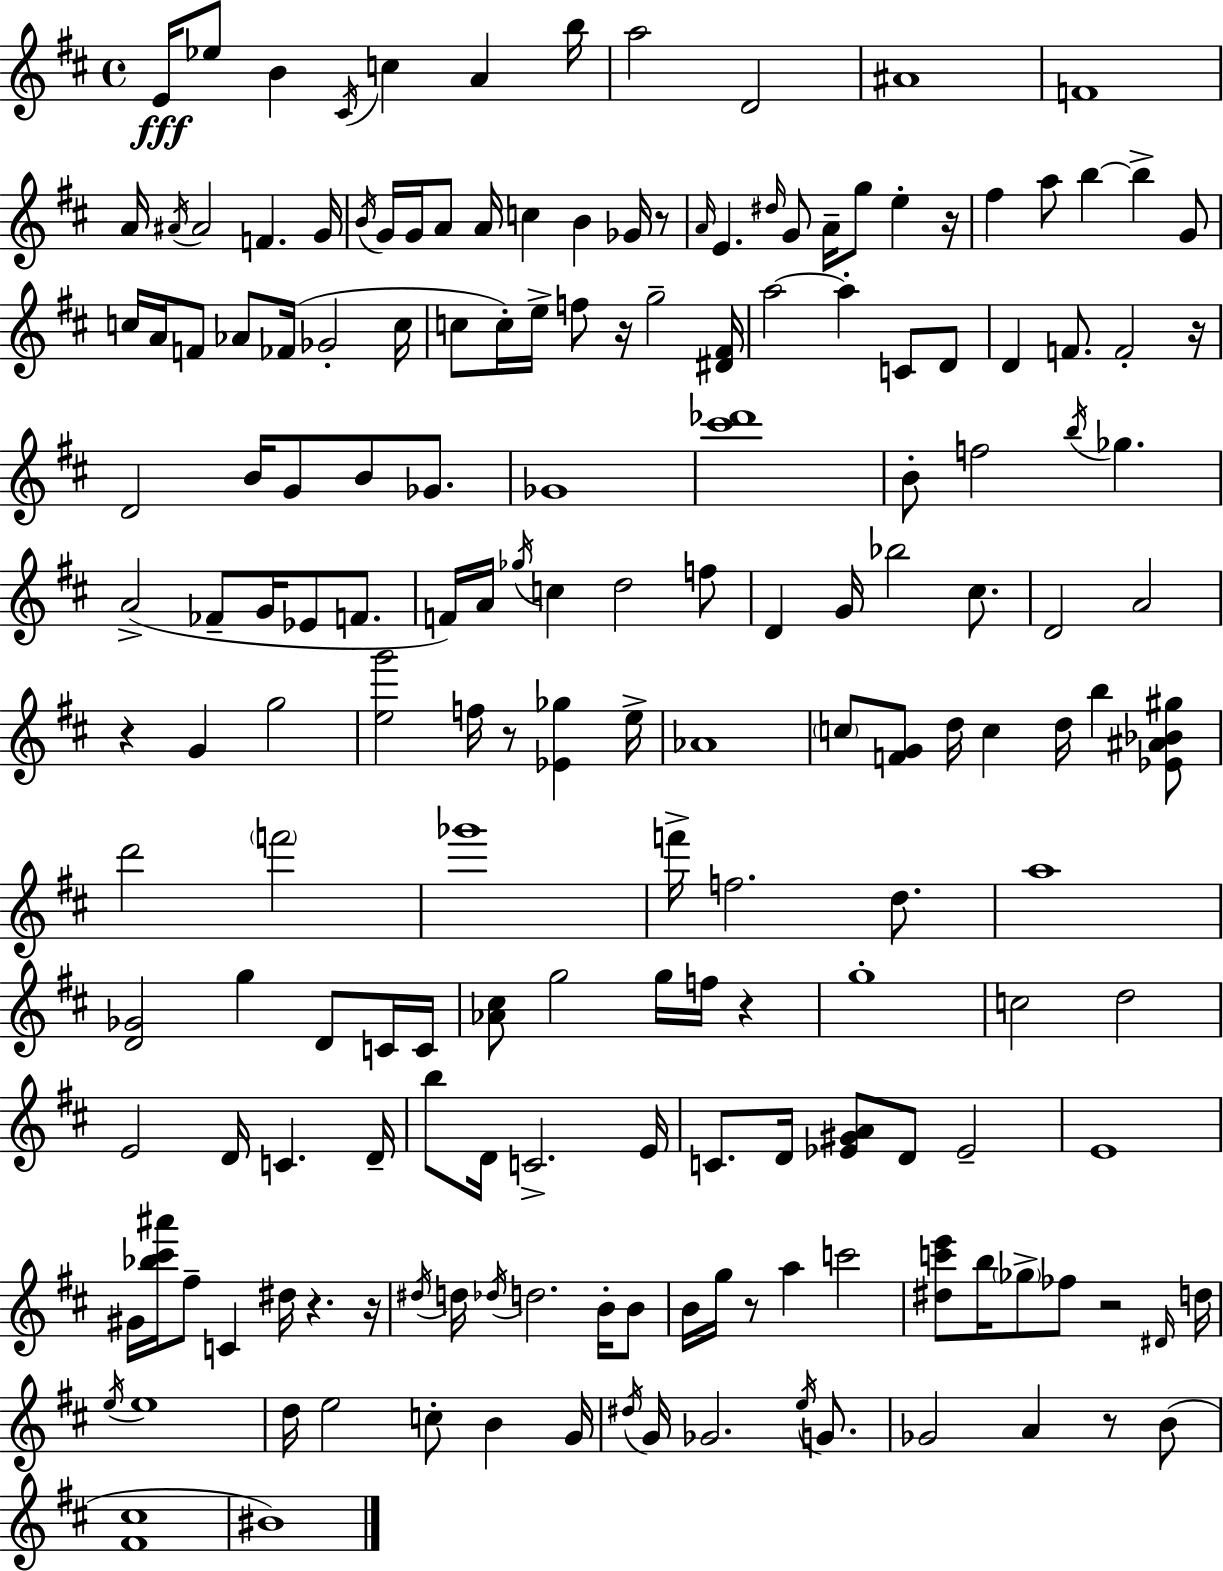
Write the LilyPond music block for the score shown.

{
  \clef treble
  \time 4/4
  \defaultTimeSignature
  \key d \major
  e'16\fff ees''8 b'4 \acciaccatura { cis'16 } c''4 a'4 b''16 | a''2 d'2 | ais'1 | f'1 | \break a'16 \acciaccatura { ais'16 } ais'2 f'4. g'16 | \acciaccatura { b'16 } g'16 g'16 a'8 a'16 c''4 b'4 ges'16 r8 | \grace { a'16 } e'4. \grace { dis''16 } g'8 a'16-- g''8 e''4-. r16 | fis''4 a''8 b''4~ b''4-> g'8 | \break c''16 a'16 f'8 aes'8 fes'16( ges'2-. c''16 | c''8 c''16-.) e''16-> f''8 r16 g''2-- <dis' fis'>16 | a''2~ a''4-. c'8 d'8 | d'4 f'8. f'2-. r16 | \break d'2 b'16 g'8 b'8 ges'8. | ges'1 | <cis''' des'''>1 | b'8-. f''2 \acciaccatura { b''16 } ges''4. | \break a'2->( fes'8-- g'16 ees'8 f'8. | f'16) a'16 \acciaccatura { ges''16 } c''4 d''2 f''8 | d'4 g'16 bes''2 cis''8. | d'2 a'2 | \break r4 g'4 g''2 | <e'' g'''>2 f''16 r8 <ees' ges''>4 e''16-> | aes'1 | \parenthesize c''8 <f' g'>8 d''16 c''4 d''16 b''4 <ees' ais' bes' gis''>8 | \break d'''2 \parenthesize f'''2 | ges'''1 | f'''16-> f''2. d''8. | a''1 | \break <d' ges'>2 g''4 d'8 c'16 c'16 | <aes' cis''>8 g''2 g''16 f''16 r4 | g''1-. | c''2 d''2 | \break e'2 d'16 c'4. d'16-- | b''8 d'16 c'2.-> e'16 | c'8. d'16 <ees' gis' a'>8 d'8 ees'2-- | e'1 | \break gis'16 <bes'' cis''' ais'''>16 fis''8-- c'4 dis''16 r4. r16 | \acciaccatura { dis''16 } d''16 \acciaccatura { des''16 } d''2. b'16-. b'8 | b'16 g''16 r8 a''4 c'''2 | <dis'' c''' e'''>8 b''16 \parenthesize ges''8-> fes''8 r2 \grace { dis'16 } d''16 | \break \acciaccatura { e''16 } e''1 | d''16 e''2 c''8-. b'4 g'16 | \acciaccatura { dis''16 } g'16 ges'2. \acciaccatura { e''16 } g'8. | ges'2 a'4 r8 b'8( | \break <fis' cis''>1 | bis'1) | \bar "|."
}